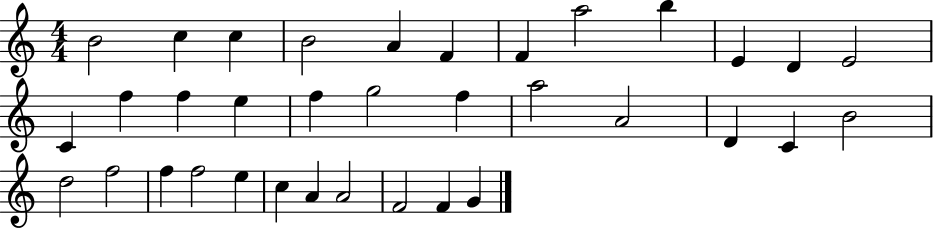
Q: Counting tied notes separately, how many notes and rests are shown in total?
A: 35